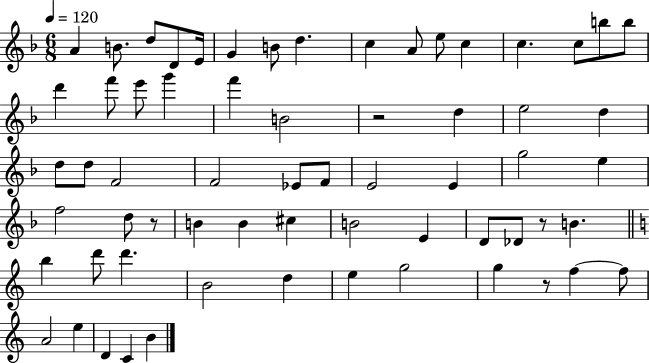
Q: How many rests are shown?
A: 4